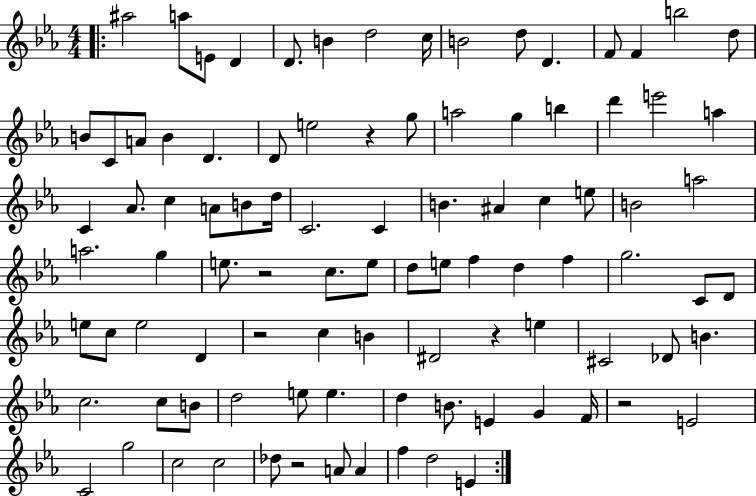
A#5/h A5/e E4/e D4/q D4/e. B4/q D5/h C5/s B4/h D5/e D4/q. F4/e F4/q B5/h D5/e B4/e C4/e A4/e B4/q D4/q. D4/e E5/h R/q G5/e A5/h G5/q B5/q D6/q E6/h A5/q C4/q Ab4/e. C5/q A4/e B4/e D5/s C4/h. C4/q B4/q. A#4/q C5/q E5/e B4/h A5/h A5/h. G5/q E5/e. R/h C5/e. E5/e D5/e E5/e F5/q D5/q F5/q G5/h. C4/e D4/e E5/e C5/e E5/h D4/q R/h C5/q B4/q D#4/h R/q E5/q C#4/h Db4/e B4/q. C5/h. C5/e B4/e D5/h E5/e E5/q. D5/q B4/e. E4/q G4/q F4/s R/h E4/h C4/h G5/h C5/h C5/h Db5/e R/h A4/e A4/q F5/q D5/h E4/q